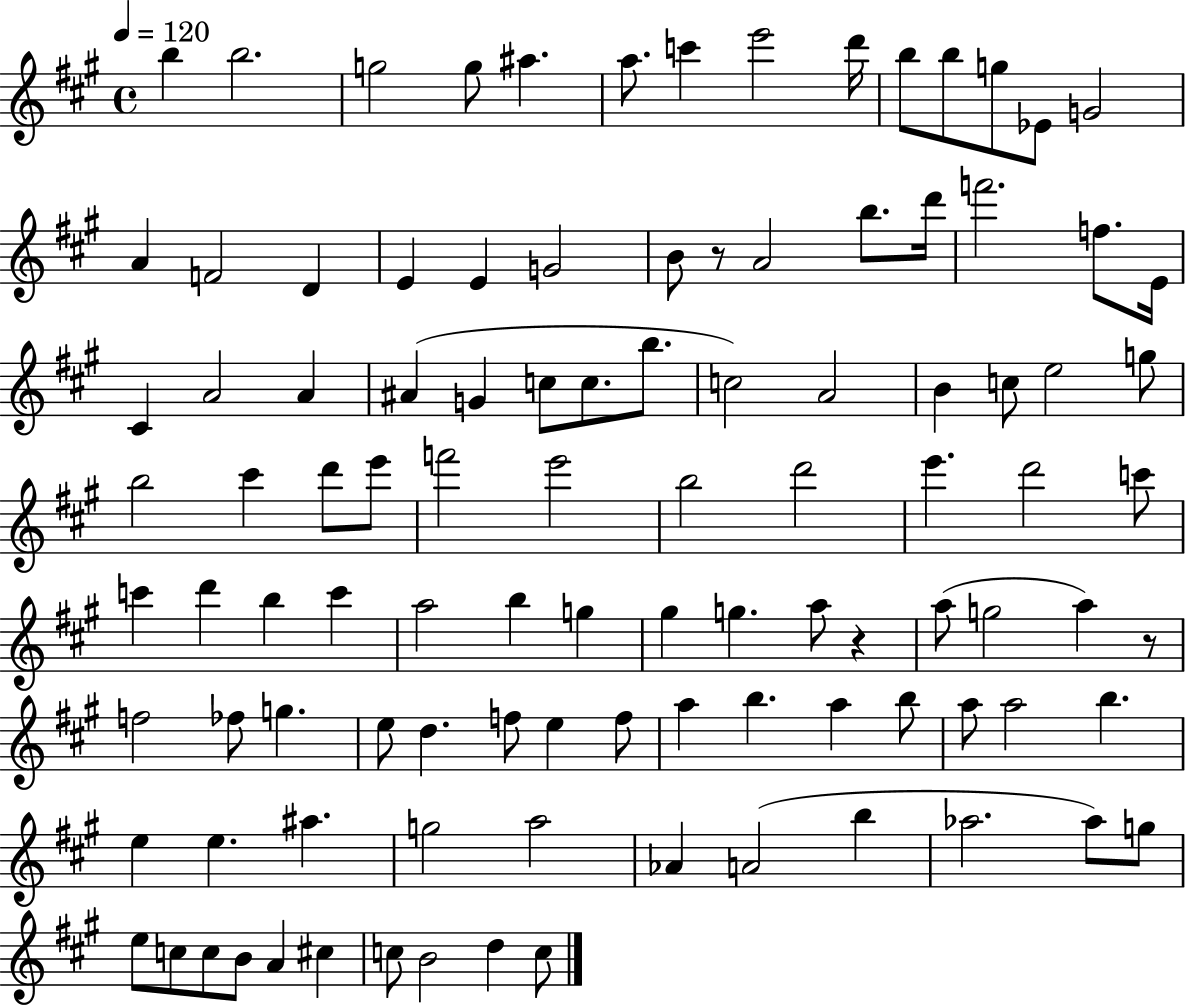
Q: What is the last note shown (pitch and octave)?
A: C5